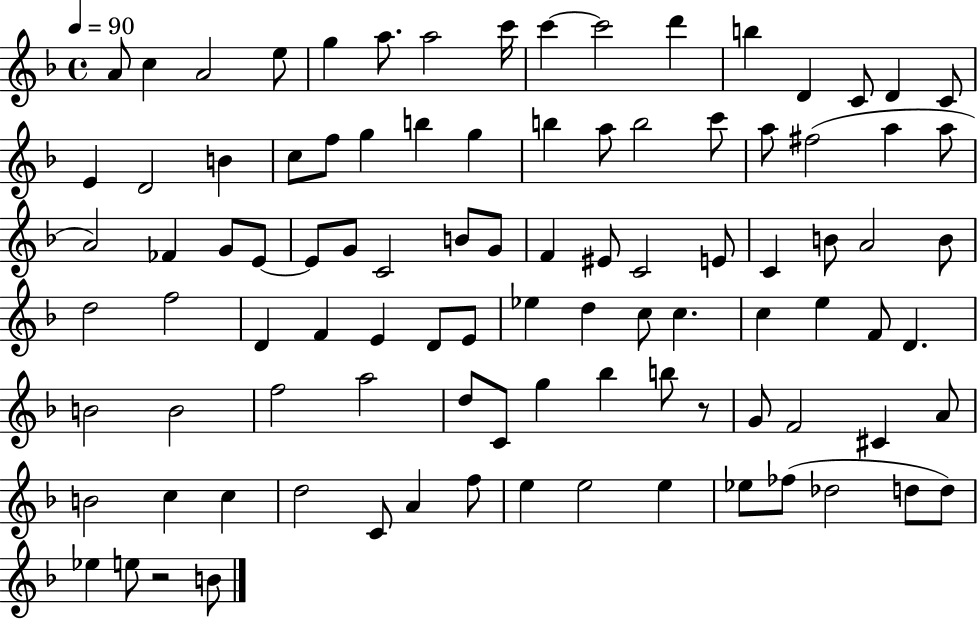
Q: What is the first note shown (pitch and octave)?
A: A4